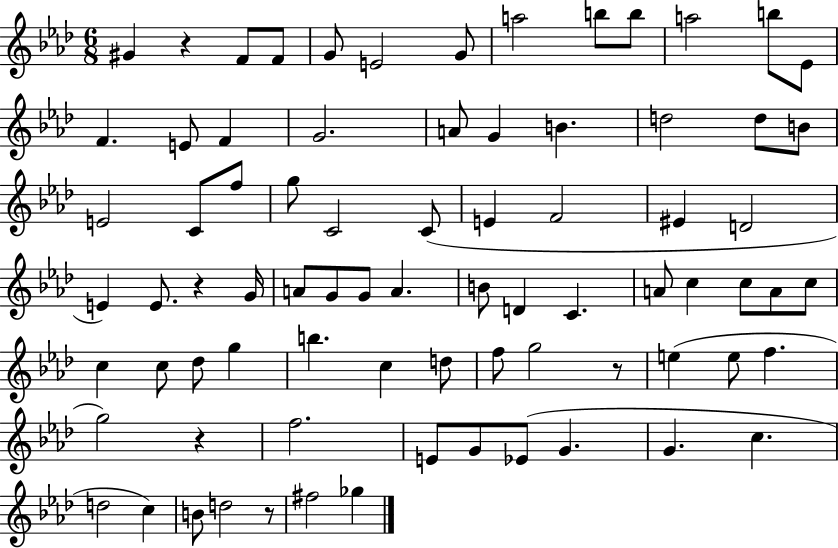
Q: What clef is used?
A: treble